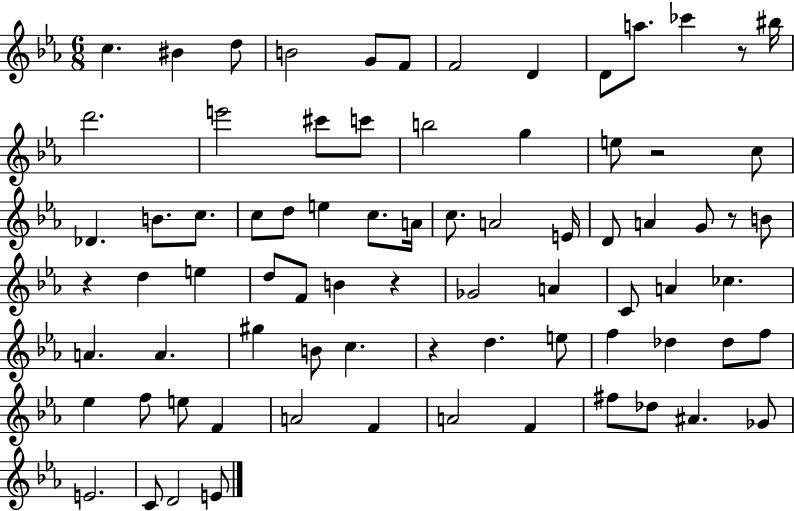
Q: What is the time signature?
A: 6/8